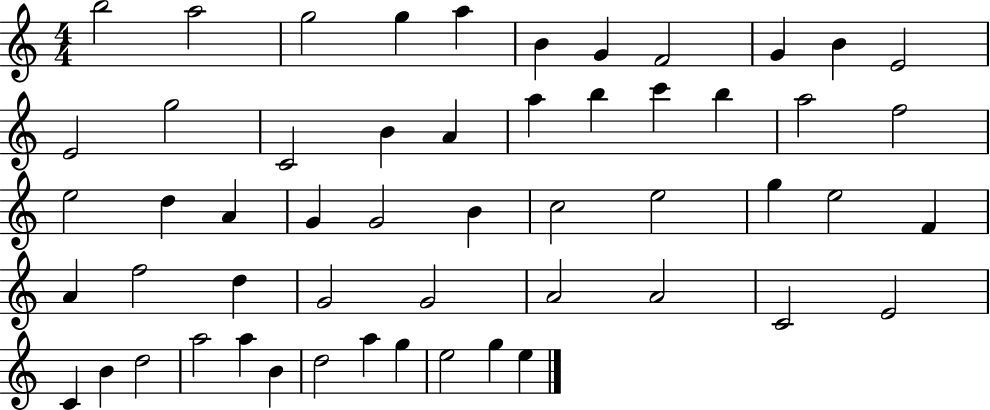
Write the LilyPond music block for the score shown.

{
  \clef treble
  \numericTimeSignature
  \time 4/4
  \key c \major
  b''2 a''2 | g''2 g''4 a''4 | b'4 g'4 f'2 | g'4 b'4 e'2 | \break e'2 g''2 | c'2 b'4 a'4 | a''4 b''4 c'''4 b''4 | a''2 f''2 | \break e''2 d''4 a'4 | g'4 g'2 b'4 | c''2 e''2 | g''4 e''2 f'4 | \break a'4 f''2 d''4 | g'2 g'2 | a'2 a'2 | c'2 e'2 | \break c'4 b'4 d''2 | a''2 a''4 b'4 | d''2 a''4 g''4 | e''2 g''4 e''4 | \break \bar "|."
}